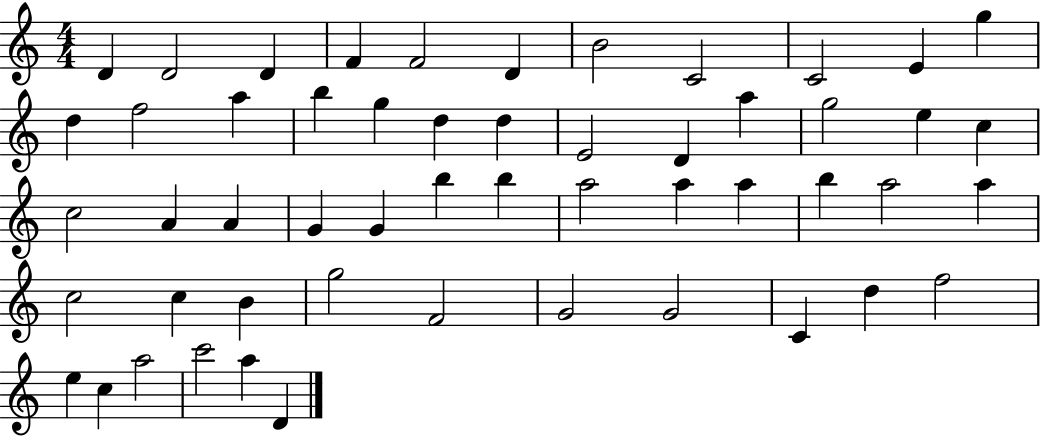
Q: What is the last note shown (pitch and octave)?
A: D4